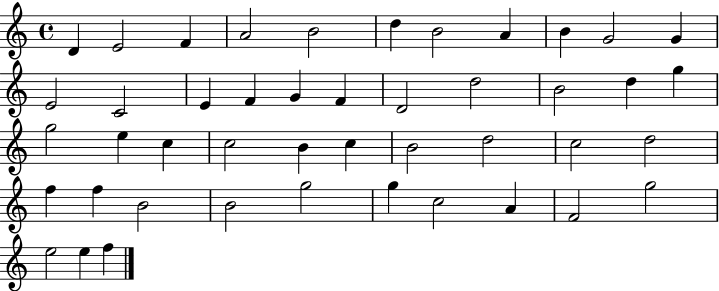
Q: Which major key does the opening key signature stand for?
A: C major